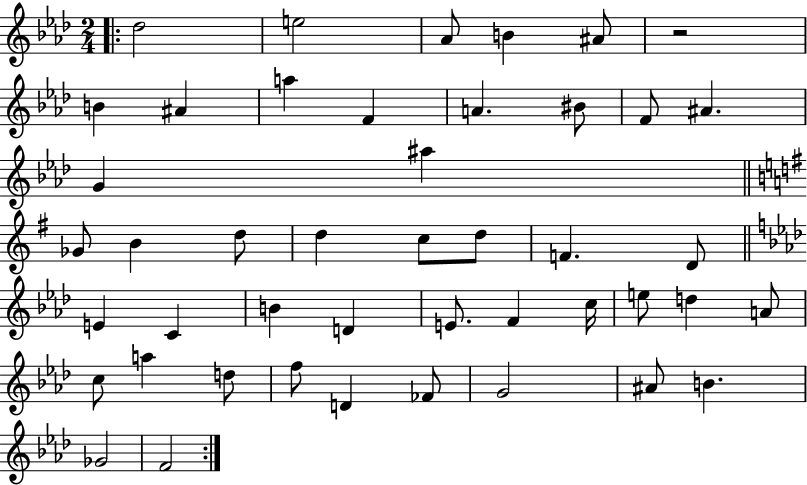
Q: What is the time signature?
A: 2/4